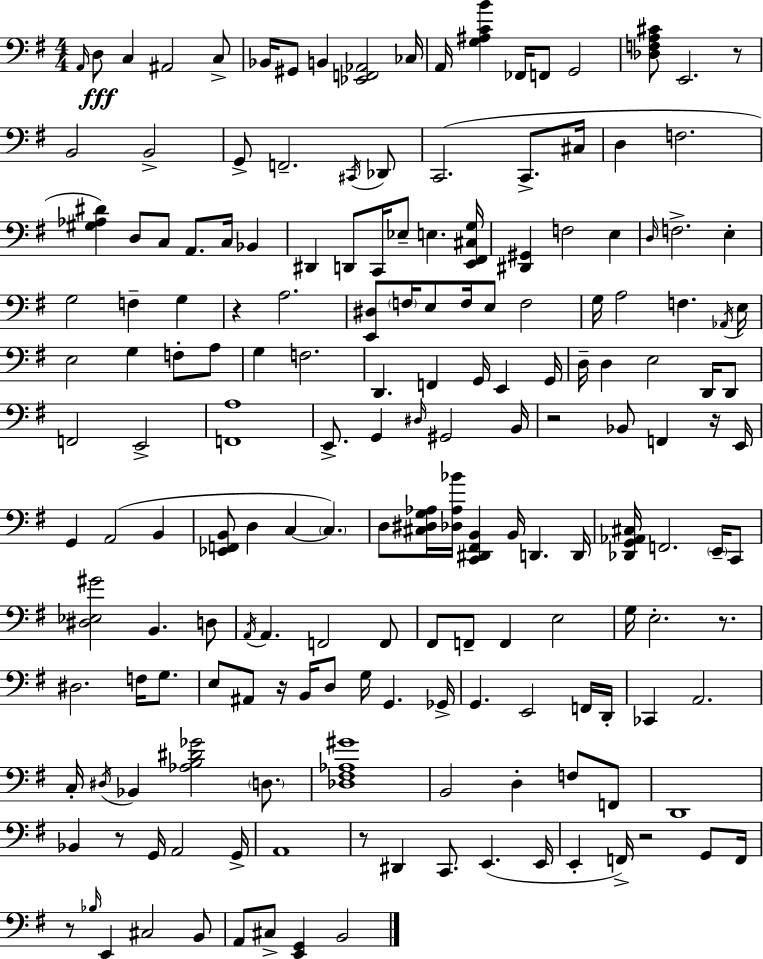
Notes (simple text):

{A2/s} D3/e C3/q A#2/h C3/e Bb2/s G#2/e B2/q [Eb2,F2,Ab2]/h Cb3/s A2/s [G3,A#3,C4,B4]/q Fb2/s F2/e G2/h [Db3,F3,A3,C#4]/e E2/h. R/e B2/h B2/h G2/e F2/h. {C#2/s} Db2/e C2/h. C2/e. C#3/s D3/q F3/h. [G#3,Ab3,D#4]/q D3/e C3/e A2/e. C3/s Bb2/q D#2/q D2/e C2/s Eb3/e E3/q. [E2,F#2,C#3,G3]/s [D#2,G#2]/q F3/h E3/q {D3/s} F3/h. E3/q G3/h F3/q G3/q R/q A3/h. [E2,D#3]/e F3/s E3/e F3/s E3/e F3/h G3/s A3/h F3/q. {Ab2/s} E3/s E3/h G3/q F3/e A3/e G3/q F3/h. D2/q. F2/q G2/s E2/q G2/s D3/s D3/q E3/h D2/s D2/e F2/h E2/h [F2,A3]/w E2/e. G2/q {D#3/s} G#2/h B2/s R/h Bb2/e F2/q R/s E2/s G2/q A2/h B2/q [Eb2,F2,B2]/e D3/q C3/q C3/q. D3/e [C#3,D#3,G3,Ab3]/s [Db3,Ab3,Bb4]/s [C2,D#2,F#2,B2]/q B2/s D2/q. D2/s [Db2,G2,Ab2,C#3]/s F2/h. E2/s C2/e [D#3,Eb3,G#4]/h B2/q. D3/e {A2/s} A2/q. F2/h F2/e F#2/e F2/e F2/q E3/h G3/s E3/h. R/e. D#3/h. F3/s G3/e. E3/e A#2/e R/s B2/s D3/e G3/s G2/q. Gb2/s G2/q. E2/h F2/s D2/s Cb2/q A2/h. C3/s {D#3/s} Bb2/q [Ab3,B3,D#4,Gb4]/h D3/e. [Db3,F#3,Ab3,G#4]/w B2/h D3/q F3/e F2/e D2/w Bb2/q R/e G2/s A2/h G2/s A2/w R/e D#2/q C2/e. E2/q. E2/s E2/q F2/s R/h G2/e F2/s R/e {Bb3/s} E2/q C#3/h B2/e A2/e C#3/e [E2,G2]/q B2/h